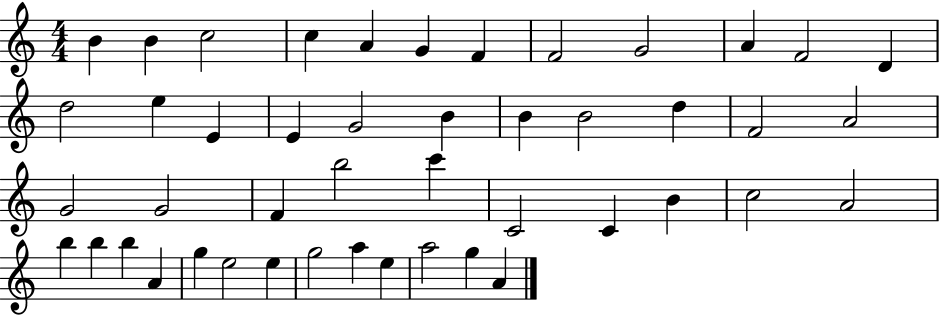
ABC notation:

X:1
T:
M:4/4
L:1/8
K:C
B2 B2 c4 | c2 A2 G2 F2 | F4 G4 | A2 F4 D2 |
d4 e2 E2 | E2 G4 B2 | B2 B4 d2 | F4 A4 |
G4 G4 | F2 b4 c'2 | C4 C2 B2 | c4 A4 |
b2 b2 b2 A2 | g2 e4 e2 | g4 a2 e2 | a4 g2 A2 |]